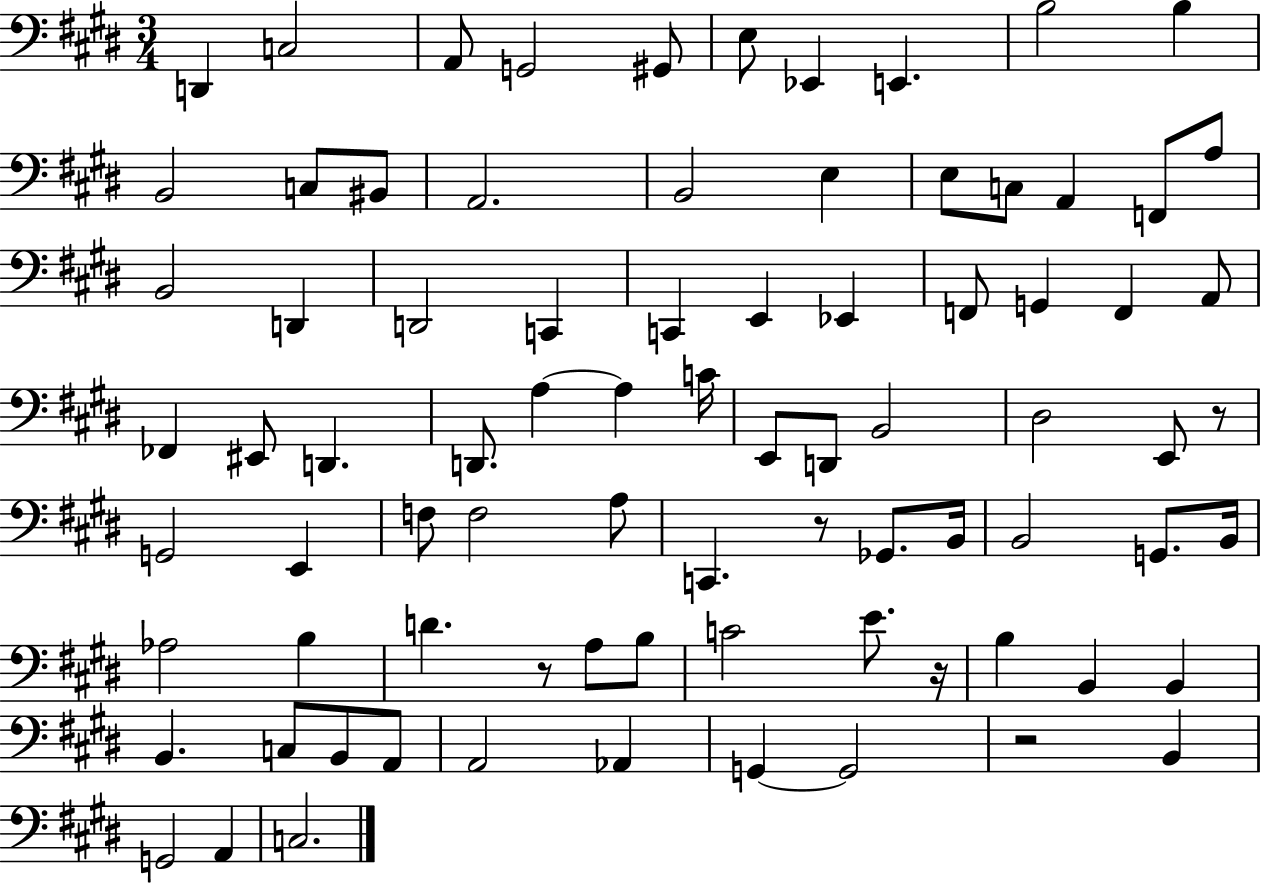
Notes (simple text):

D2/q C3/h A2/e G2/h G#2/e E3/e Eb2/q E2/q. B3/h B3/q B2/h C3/e B#2/e A2/h. B2/h E3/q E3/e C3/e A2/q F2/e A3/e B2/h D2/q D2/h C2/q C2/q E2/q Eb2/q F2/e G2/q F2/q A2/e Fb2/q E#2/e D2/q. D2/e. A3/q A3/q C4/s E2/e D2/e B2/h D#3/h E2/e R/e G2/h E2/q F3/e F3/h A3/e C2/q. R/e Gb2/e. B2/s B2/h G2/e. B2/s Ab3/h B3/q D4/q. R/e A3/e B3/e C4/h E4/e. R/s B3/q B2/q B2/q B2/q. C3/e B2/e A2/e A2/h Ab2/q G2/q G2/h R/h B2/q G2/h A2/q C3/h.